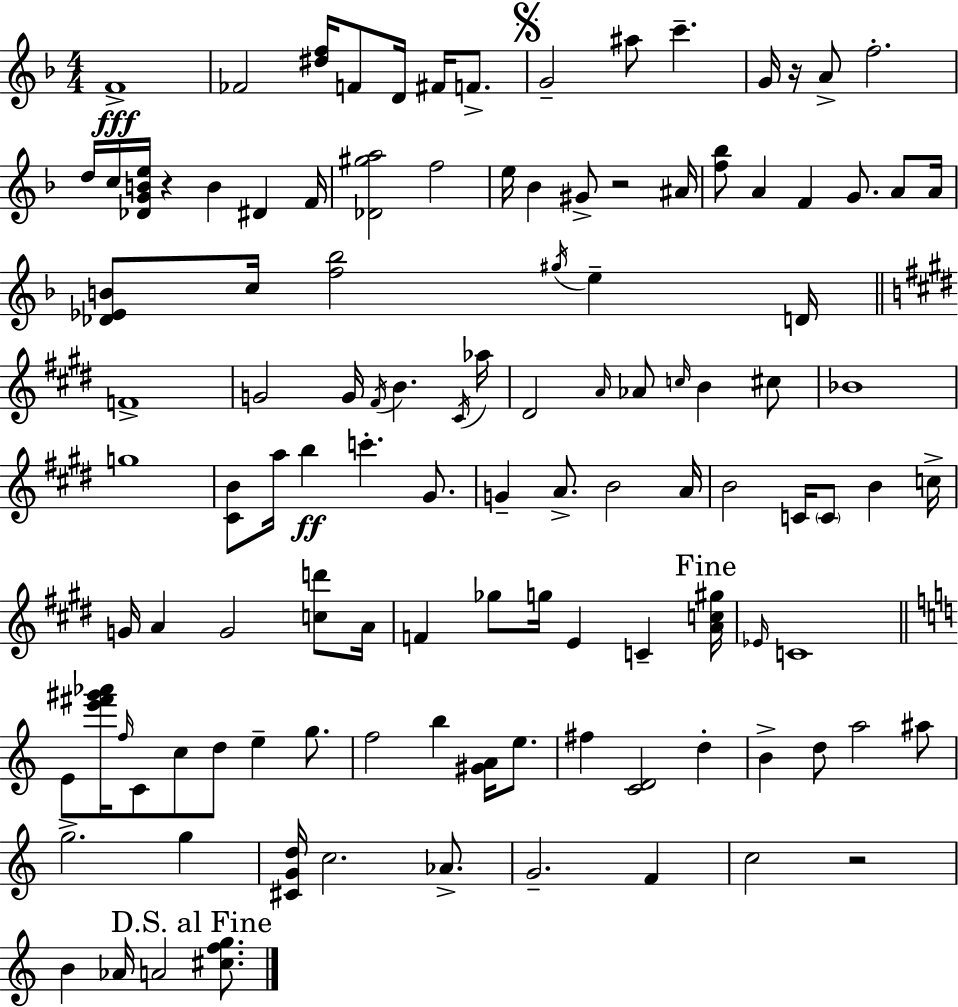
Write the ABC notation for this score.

X:1
T:
M:4/4
L:1/8
K:Dm
!fff!!accent!F8 | _F4 [^d=f]/2 =F =D/2 ^F/2 !accent!=F3/2 !segno!| !tenuto!G4 ^a !tenuto!c'3 | G/2 z/2 !accent!A .f6 |
d/2 c/2 [_DG=Be]/2 z2 =B2 ^D2 F/2 | [_D^ga]4 f4 | e/2 B2 !accent!^G z4 ^A/2 | [fb] A2 F2 G3/2 A A/2 |
[_D_E=B] c/2 [f_b]4 {/^g/2} !tenuto!=e2 =D/2 ||
K:E
!accent!=F8 | =G4 =G/2 {/F/2} B3 {/C/2} _a/2 | D4 {A/2} _A {=c/2} B2 ^c | _B8 |
=g8 | [CB] a/2 !ff!b2 .=c'3 G3/2 | !tenuto!=G2 !accent!A3/2 B4 A/2 | B4 =C/2 =C B2 !accent!=c/2 |
=G/2 A2 =G4 [=c=d'] A/2 | =F2 _g =g/2 E2 !tenuto!=C2 [A=c^g]/2 "^Fine"| {_E/2} =C8 ||
K:C
E [e'^f'^g'_a']/2 {=f/2} C c d !tenuto!e2 =g3/2 | f4 b2 [^GA]/2 e3/2 | ^f2 [CD]4 .d2 | !accent!B2 d a4 ^a |
!accent!g6 g2 | [^CGd]/2 =c6 !accent!_A3/2 | !tenuto!G6 F2 | c4 z4 |
B2 _A/2 =A4 [^cfg]3/2 "^D.S. al Fine"|]